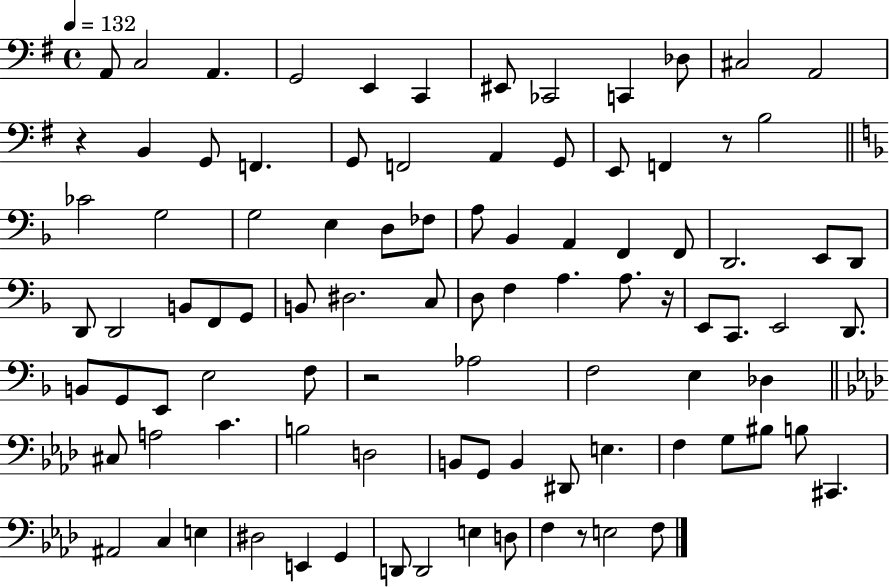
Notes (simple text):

A2/e C3/h A2/q. G2/h E2/q C2/q E#2/e Cb2/h C2/q Db3/e C#3/h A2/h R/q B2/q G2/e F2/q. G2/e F2/h A2/q G2/e E2/e F2/q R/e B3/h Cb4/h G3/h G3/h E3/q D3/e Fb3/e A3/e Bb2/q A2/q F2/q F2/e D2/h. E2/e D2/e D2/e D2/h B2/e F2/e G2/e B2/e D#3/h. C3/e D3/e F3/q A3/q. A3/e. R/s E2/e C2/e. E2/h D2/e. B2/e G2/e E2/e E3/h F3/e R/h Ab3/h F3/h E3/q Db3/q C#3/e A3/h C4/q. B3/h D3/h B2/e G2/e B2/q D#2/e E3/q. F3/q G3/e B#3/e B3/e C#2/q. A#2/h C3/q E3/q D#3/h E2/q G2/q D2/e D2/h E3/q D3/e F3/q R/e E3/h F3/e